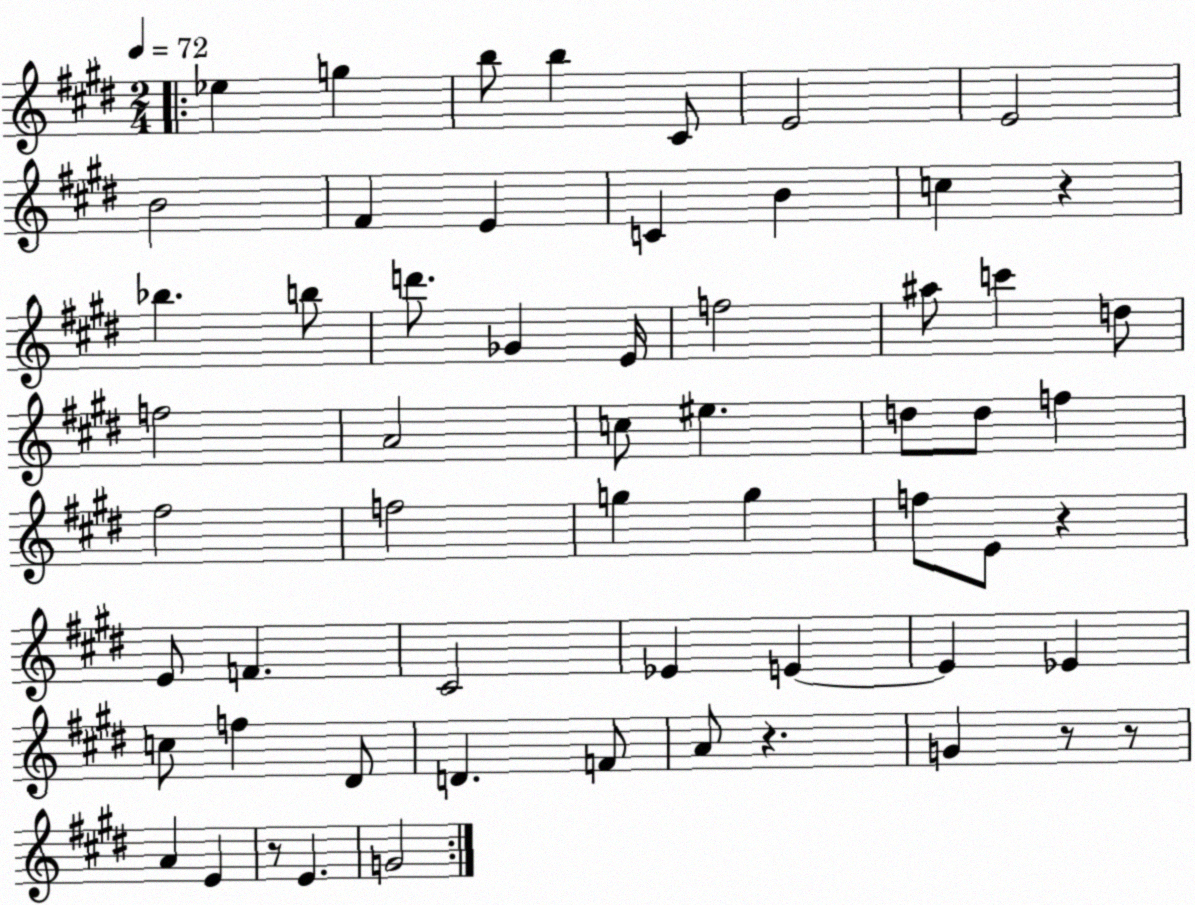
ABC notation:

X:1
T:
M:2/4
L:1/8
Q:1/4=72
K:E
|: _e2 =g2 | b b2 C | E4 | E4 |
B4 | F2 E2 | =C2 B2 | =c2 z2 |
_b3 =b | =d'3/2 _G2 E/2 | =f4 | ^a =c'2 =d |
=f4 | A4 | =c ^e3 | =d =d =f2 |
f4 | =f4 | =g2 =g2 | =f E z2 |
E =F3 | C4 | _E2 =E2- | E2 _E2 |
=c =f2 D | =D3 =F | A z3 | =G2 z z |
A2 E2 | z E3 | =G4 :|